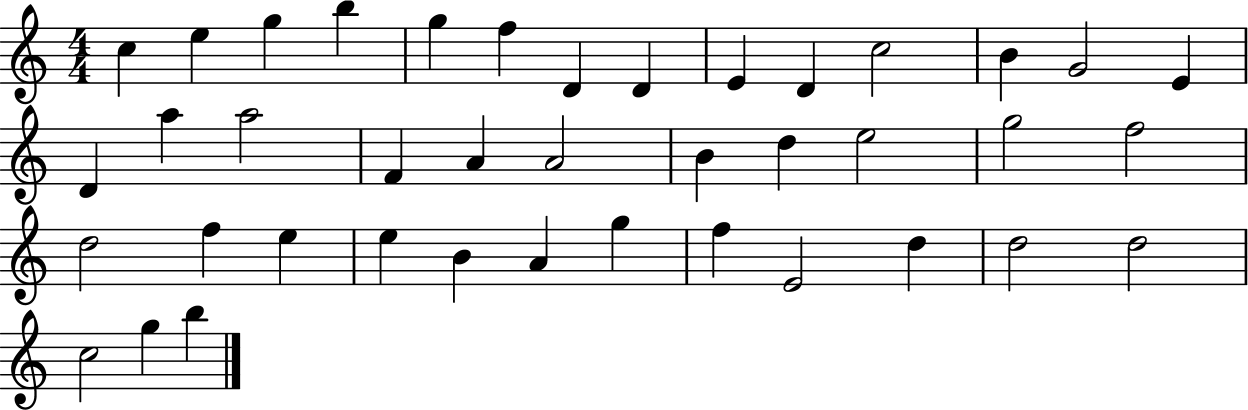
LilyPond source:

{
  \clef treble
  \numericTimeSignature
  \time 4/4
  \key c \major
  c''4 e''4 g''4 b''4 | g''4 f''4 d'4 d'4 | e'4 d'4 c''2 | b'4 g'2 e'4 | \break d'4 a''4 a''2 | f'4 a'4 a'2 | b'4 d''4 e''2 | g''2 f''2 | \break d''2 f''4 e''4 | e''4 b'4 a'4 g''4 | f''4 e'2 d''4 | d''2 d''2 | \break c''2 g''4 b''4 | \bar "|."
}